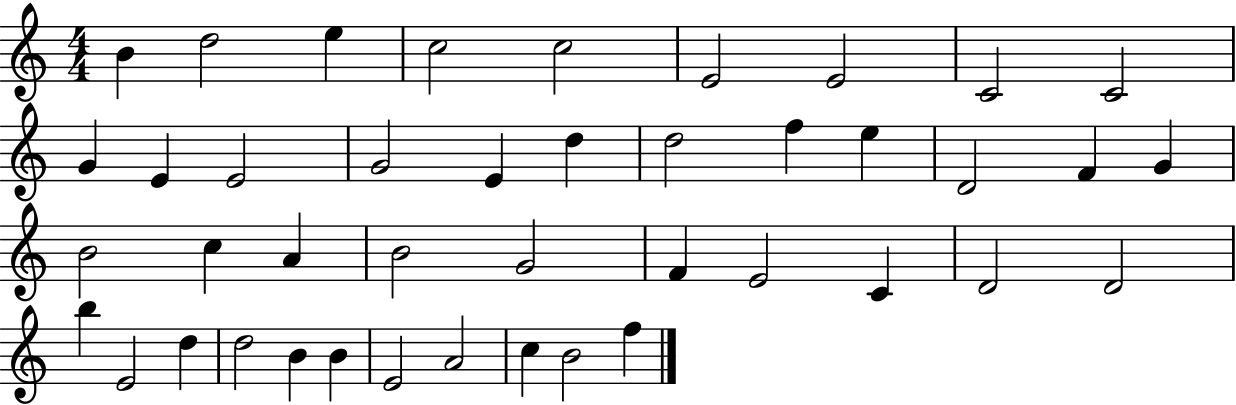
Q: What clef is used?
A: treble